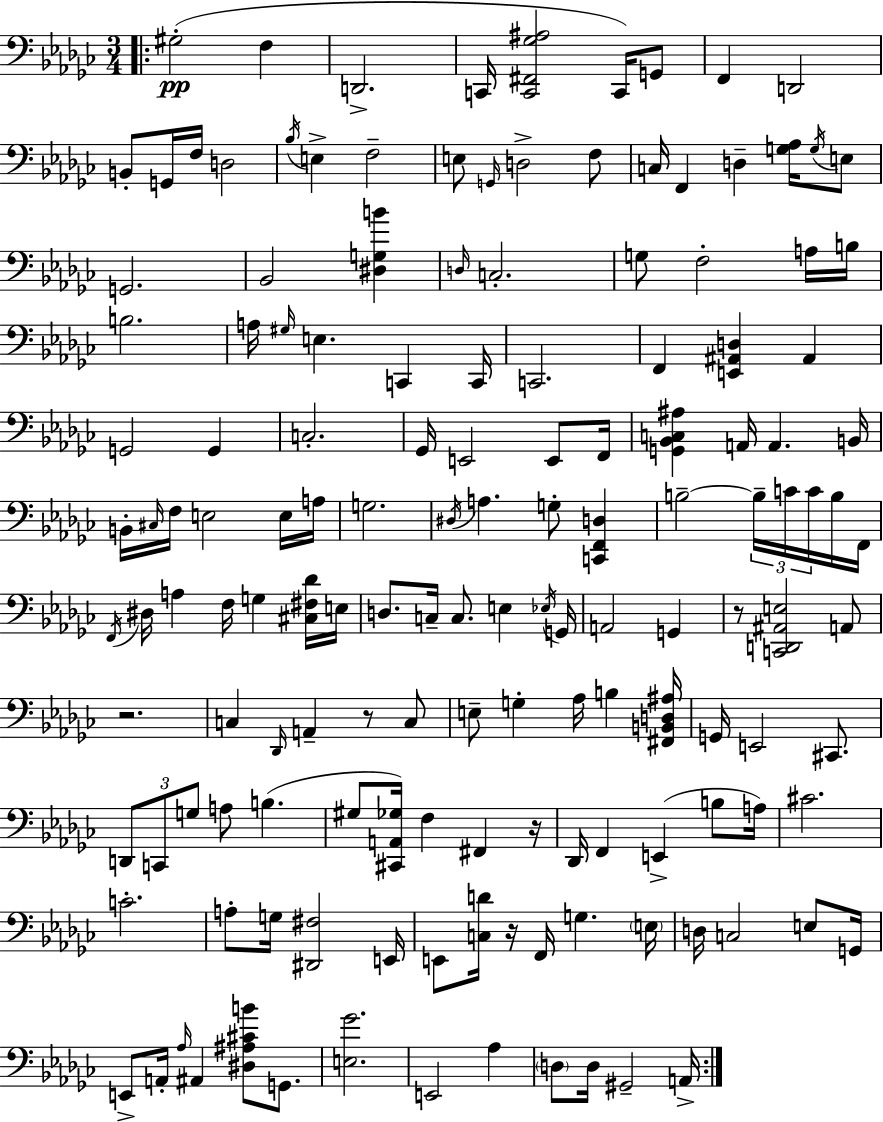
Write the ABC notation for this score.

X:1
T:
M:3/4
L:1/8
K:Ebm clef=bass
|: (!pp!.^G,4 F,2 | !accent!=D,,6 | =C,,/2 [=C,,^F,,G,^A,]4 =C,,/2) =G,, | F,,2 =D,,4 |
.=B,, =G,,/2 F,/2 =D,4 | {/B,/2} !accent!=E,2 !tenuto!F,4 | =E, {=G,,/2} !accent!=D,4 F, | =C,/2 F,,2 !tenuto!=D,2 [=G,A,]/2 {/=G,/2} =E, |
=G,,6 | B,,4 [^D,=G,=B]2 | {=D,/2} .=C,6 | =G, .F,4 =A,/2 =B,/2 |
=B,6 | =A,/2 {^G,/2} =E,3 =C,,2 =C,,/2 | =C,,6 | F,,2 [=E,,^A,,=D,]2 ^A,,2 |
=G,,4 =G,,2 | .=C,6 | G,,/2 =E,,4 =E,, F,,/2 | [=G,,B,,=C,^A,]2 =A,,/2 =A,,3 =B,,/2 |
.=B,,/2 {^C,/2} F,/2 =E,4 =E,/2 =A,/2 | =G,6 | {/^D,/2} =A,3 .=G, [=C,,F,,=D,]2 | !tenuto!=B,4- (3!tenuto!=B,/2 =C/2 =C/2 =B,/2 F,,/2 |
{/F,,/2} ^D,/2 =A,2 F,/2 =G,2 [^C,^F,_D]/2 =E,/2 | =D,3/2 !tenuto!=C,/2 =C,3/2 =E,2 {/_E,/2} =G,,/2 | =A,,4 =G,,2 | z [=C,,=D,,^A,,=E,]4 =A,, |
z6 | =C,2 {D,,/2} !tenuto!=A,,2 z =C, | !tenuto!=E, .=G,2 A,/2 =B,2 [^F,,=B,,=D,^A,]/2 | =G,,/2 =E,,4 ^C,,3/2 |
(3=D,, =C,, =G, =A, (=B,3 | ^G, [^C,,=A,,_G,]/2) F,2 ^F,,2 z/2 | D,,/2 F,,2 (!accent!=E,,2 =B, =A,/2) | ^C6 |
.=C6 | .=A, =G,/2 [^D,,^F,]4 =E,,/2 | =E,, [=C,=D]/2 z/2 F,,/2 =G,3 =E,/2 | =D,/2 =C,4 =E, =G,,/2 |
!accent!=E,, .=A,,/2 {_A,/2} ^A,,2 [^D,^A,^C=B] =G,,3/2 | [=E,G]6 | =E,,4 A,2 | =D, =D,/2 !tenuto!^G,,4 !accent!=A,,/2 :|